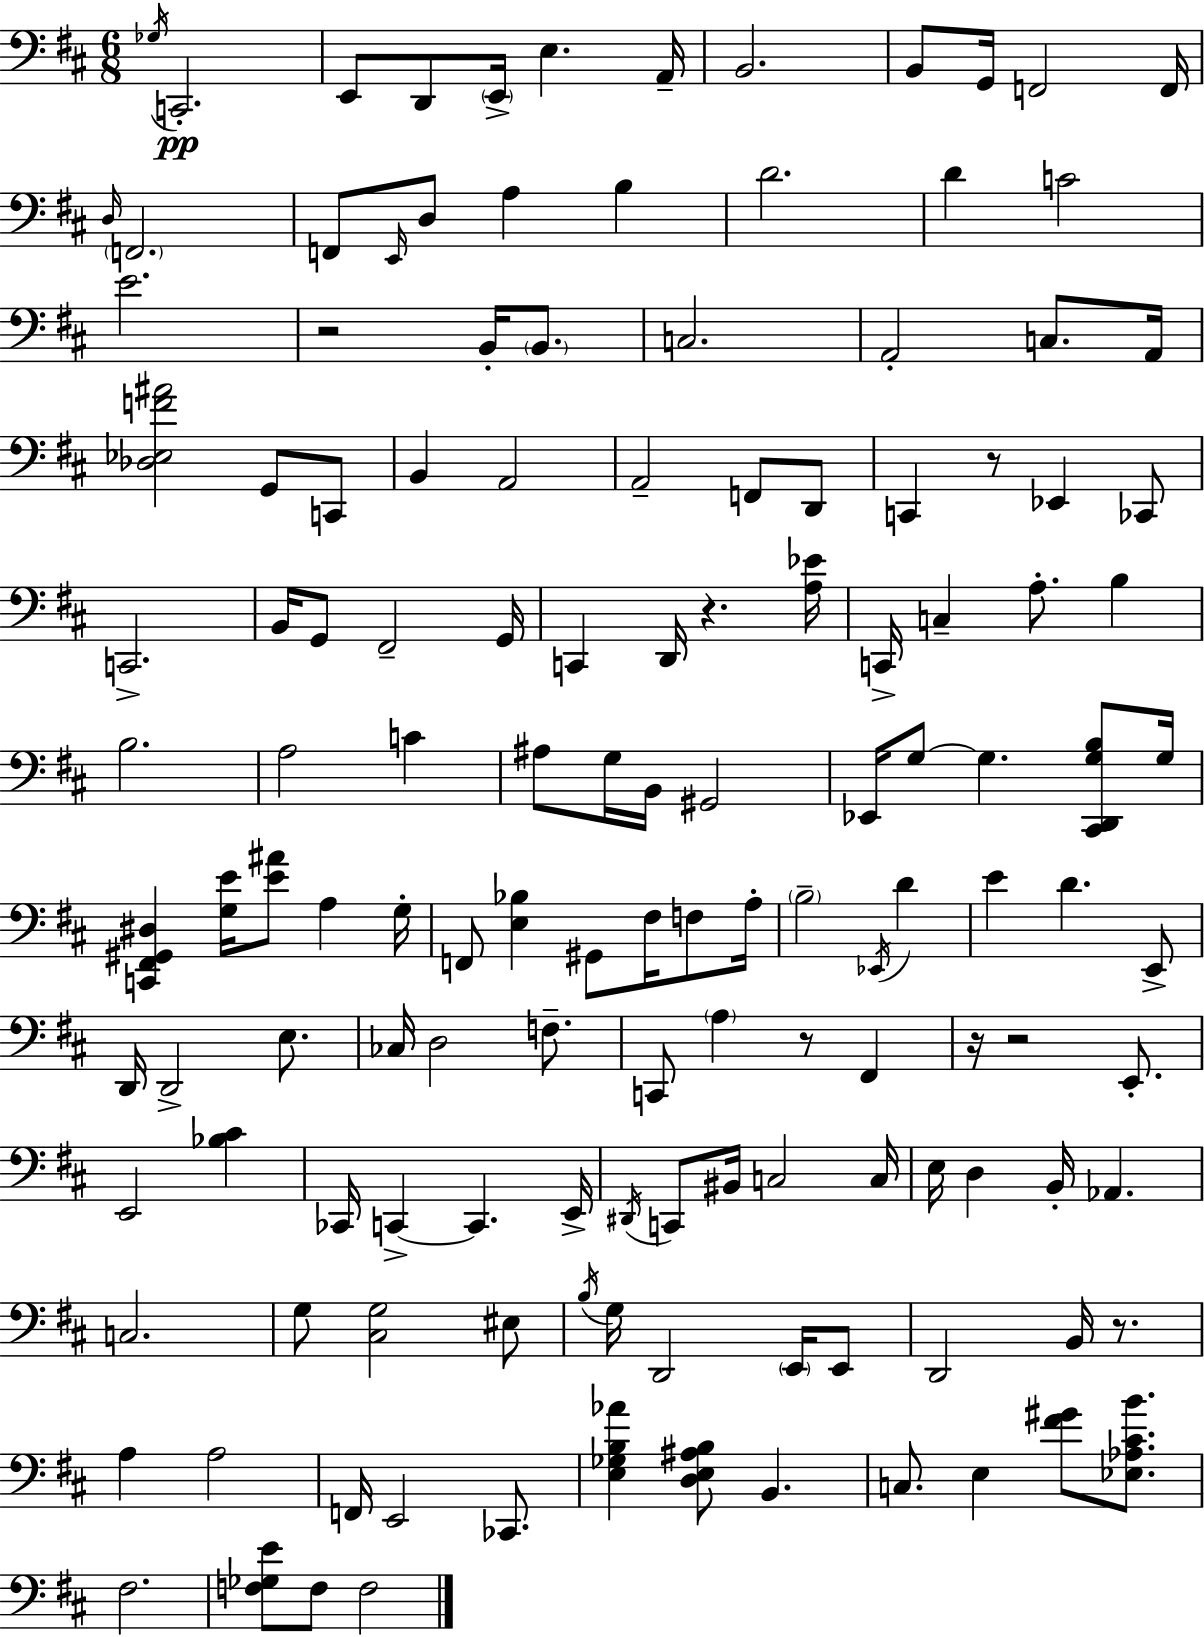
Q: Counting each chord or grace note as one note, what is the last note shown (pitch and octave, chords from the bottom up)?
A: F3